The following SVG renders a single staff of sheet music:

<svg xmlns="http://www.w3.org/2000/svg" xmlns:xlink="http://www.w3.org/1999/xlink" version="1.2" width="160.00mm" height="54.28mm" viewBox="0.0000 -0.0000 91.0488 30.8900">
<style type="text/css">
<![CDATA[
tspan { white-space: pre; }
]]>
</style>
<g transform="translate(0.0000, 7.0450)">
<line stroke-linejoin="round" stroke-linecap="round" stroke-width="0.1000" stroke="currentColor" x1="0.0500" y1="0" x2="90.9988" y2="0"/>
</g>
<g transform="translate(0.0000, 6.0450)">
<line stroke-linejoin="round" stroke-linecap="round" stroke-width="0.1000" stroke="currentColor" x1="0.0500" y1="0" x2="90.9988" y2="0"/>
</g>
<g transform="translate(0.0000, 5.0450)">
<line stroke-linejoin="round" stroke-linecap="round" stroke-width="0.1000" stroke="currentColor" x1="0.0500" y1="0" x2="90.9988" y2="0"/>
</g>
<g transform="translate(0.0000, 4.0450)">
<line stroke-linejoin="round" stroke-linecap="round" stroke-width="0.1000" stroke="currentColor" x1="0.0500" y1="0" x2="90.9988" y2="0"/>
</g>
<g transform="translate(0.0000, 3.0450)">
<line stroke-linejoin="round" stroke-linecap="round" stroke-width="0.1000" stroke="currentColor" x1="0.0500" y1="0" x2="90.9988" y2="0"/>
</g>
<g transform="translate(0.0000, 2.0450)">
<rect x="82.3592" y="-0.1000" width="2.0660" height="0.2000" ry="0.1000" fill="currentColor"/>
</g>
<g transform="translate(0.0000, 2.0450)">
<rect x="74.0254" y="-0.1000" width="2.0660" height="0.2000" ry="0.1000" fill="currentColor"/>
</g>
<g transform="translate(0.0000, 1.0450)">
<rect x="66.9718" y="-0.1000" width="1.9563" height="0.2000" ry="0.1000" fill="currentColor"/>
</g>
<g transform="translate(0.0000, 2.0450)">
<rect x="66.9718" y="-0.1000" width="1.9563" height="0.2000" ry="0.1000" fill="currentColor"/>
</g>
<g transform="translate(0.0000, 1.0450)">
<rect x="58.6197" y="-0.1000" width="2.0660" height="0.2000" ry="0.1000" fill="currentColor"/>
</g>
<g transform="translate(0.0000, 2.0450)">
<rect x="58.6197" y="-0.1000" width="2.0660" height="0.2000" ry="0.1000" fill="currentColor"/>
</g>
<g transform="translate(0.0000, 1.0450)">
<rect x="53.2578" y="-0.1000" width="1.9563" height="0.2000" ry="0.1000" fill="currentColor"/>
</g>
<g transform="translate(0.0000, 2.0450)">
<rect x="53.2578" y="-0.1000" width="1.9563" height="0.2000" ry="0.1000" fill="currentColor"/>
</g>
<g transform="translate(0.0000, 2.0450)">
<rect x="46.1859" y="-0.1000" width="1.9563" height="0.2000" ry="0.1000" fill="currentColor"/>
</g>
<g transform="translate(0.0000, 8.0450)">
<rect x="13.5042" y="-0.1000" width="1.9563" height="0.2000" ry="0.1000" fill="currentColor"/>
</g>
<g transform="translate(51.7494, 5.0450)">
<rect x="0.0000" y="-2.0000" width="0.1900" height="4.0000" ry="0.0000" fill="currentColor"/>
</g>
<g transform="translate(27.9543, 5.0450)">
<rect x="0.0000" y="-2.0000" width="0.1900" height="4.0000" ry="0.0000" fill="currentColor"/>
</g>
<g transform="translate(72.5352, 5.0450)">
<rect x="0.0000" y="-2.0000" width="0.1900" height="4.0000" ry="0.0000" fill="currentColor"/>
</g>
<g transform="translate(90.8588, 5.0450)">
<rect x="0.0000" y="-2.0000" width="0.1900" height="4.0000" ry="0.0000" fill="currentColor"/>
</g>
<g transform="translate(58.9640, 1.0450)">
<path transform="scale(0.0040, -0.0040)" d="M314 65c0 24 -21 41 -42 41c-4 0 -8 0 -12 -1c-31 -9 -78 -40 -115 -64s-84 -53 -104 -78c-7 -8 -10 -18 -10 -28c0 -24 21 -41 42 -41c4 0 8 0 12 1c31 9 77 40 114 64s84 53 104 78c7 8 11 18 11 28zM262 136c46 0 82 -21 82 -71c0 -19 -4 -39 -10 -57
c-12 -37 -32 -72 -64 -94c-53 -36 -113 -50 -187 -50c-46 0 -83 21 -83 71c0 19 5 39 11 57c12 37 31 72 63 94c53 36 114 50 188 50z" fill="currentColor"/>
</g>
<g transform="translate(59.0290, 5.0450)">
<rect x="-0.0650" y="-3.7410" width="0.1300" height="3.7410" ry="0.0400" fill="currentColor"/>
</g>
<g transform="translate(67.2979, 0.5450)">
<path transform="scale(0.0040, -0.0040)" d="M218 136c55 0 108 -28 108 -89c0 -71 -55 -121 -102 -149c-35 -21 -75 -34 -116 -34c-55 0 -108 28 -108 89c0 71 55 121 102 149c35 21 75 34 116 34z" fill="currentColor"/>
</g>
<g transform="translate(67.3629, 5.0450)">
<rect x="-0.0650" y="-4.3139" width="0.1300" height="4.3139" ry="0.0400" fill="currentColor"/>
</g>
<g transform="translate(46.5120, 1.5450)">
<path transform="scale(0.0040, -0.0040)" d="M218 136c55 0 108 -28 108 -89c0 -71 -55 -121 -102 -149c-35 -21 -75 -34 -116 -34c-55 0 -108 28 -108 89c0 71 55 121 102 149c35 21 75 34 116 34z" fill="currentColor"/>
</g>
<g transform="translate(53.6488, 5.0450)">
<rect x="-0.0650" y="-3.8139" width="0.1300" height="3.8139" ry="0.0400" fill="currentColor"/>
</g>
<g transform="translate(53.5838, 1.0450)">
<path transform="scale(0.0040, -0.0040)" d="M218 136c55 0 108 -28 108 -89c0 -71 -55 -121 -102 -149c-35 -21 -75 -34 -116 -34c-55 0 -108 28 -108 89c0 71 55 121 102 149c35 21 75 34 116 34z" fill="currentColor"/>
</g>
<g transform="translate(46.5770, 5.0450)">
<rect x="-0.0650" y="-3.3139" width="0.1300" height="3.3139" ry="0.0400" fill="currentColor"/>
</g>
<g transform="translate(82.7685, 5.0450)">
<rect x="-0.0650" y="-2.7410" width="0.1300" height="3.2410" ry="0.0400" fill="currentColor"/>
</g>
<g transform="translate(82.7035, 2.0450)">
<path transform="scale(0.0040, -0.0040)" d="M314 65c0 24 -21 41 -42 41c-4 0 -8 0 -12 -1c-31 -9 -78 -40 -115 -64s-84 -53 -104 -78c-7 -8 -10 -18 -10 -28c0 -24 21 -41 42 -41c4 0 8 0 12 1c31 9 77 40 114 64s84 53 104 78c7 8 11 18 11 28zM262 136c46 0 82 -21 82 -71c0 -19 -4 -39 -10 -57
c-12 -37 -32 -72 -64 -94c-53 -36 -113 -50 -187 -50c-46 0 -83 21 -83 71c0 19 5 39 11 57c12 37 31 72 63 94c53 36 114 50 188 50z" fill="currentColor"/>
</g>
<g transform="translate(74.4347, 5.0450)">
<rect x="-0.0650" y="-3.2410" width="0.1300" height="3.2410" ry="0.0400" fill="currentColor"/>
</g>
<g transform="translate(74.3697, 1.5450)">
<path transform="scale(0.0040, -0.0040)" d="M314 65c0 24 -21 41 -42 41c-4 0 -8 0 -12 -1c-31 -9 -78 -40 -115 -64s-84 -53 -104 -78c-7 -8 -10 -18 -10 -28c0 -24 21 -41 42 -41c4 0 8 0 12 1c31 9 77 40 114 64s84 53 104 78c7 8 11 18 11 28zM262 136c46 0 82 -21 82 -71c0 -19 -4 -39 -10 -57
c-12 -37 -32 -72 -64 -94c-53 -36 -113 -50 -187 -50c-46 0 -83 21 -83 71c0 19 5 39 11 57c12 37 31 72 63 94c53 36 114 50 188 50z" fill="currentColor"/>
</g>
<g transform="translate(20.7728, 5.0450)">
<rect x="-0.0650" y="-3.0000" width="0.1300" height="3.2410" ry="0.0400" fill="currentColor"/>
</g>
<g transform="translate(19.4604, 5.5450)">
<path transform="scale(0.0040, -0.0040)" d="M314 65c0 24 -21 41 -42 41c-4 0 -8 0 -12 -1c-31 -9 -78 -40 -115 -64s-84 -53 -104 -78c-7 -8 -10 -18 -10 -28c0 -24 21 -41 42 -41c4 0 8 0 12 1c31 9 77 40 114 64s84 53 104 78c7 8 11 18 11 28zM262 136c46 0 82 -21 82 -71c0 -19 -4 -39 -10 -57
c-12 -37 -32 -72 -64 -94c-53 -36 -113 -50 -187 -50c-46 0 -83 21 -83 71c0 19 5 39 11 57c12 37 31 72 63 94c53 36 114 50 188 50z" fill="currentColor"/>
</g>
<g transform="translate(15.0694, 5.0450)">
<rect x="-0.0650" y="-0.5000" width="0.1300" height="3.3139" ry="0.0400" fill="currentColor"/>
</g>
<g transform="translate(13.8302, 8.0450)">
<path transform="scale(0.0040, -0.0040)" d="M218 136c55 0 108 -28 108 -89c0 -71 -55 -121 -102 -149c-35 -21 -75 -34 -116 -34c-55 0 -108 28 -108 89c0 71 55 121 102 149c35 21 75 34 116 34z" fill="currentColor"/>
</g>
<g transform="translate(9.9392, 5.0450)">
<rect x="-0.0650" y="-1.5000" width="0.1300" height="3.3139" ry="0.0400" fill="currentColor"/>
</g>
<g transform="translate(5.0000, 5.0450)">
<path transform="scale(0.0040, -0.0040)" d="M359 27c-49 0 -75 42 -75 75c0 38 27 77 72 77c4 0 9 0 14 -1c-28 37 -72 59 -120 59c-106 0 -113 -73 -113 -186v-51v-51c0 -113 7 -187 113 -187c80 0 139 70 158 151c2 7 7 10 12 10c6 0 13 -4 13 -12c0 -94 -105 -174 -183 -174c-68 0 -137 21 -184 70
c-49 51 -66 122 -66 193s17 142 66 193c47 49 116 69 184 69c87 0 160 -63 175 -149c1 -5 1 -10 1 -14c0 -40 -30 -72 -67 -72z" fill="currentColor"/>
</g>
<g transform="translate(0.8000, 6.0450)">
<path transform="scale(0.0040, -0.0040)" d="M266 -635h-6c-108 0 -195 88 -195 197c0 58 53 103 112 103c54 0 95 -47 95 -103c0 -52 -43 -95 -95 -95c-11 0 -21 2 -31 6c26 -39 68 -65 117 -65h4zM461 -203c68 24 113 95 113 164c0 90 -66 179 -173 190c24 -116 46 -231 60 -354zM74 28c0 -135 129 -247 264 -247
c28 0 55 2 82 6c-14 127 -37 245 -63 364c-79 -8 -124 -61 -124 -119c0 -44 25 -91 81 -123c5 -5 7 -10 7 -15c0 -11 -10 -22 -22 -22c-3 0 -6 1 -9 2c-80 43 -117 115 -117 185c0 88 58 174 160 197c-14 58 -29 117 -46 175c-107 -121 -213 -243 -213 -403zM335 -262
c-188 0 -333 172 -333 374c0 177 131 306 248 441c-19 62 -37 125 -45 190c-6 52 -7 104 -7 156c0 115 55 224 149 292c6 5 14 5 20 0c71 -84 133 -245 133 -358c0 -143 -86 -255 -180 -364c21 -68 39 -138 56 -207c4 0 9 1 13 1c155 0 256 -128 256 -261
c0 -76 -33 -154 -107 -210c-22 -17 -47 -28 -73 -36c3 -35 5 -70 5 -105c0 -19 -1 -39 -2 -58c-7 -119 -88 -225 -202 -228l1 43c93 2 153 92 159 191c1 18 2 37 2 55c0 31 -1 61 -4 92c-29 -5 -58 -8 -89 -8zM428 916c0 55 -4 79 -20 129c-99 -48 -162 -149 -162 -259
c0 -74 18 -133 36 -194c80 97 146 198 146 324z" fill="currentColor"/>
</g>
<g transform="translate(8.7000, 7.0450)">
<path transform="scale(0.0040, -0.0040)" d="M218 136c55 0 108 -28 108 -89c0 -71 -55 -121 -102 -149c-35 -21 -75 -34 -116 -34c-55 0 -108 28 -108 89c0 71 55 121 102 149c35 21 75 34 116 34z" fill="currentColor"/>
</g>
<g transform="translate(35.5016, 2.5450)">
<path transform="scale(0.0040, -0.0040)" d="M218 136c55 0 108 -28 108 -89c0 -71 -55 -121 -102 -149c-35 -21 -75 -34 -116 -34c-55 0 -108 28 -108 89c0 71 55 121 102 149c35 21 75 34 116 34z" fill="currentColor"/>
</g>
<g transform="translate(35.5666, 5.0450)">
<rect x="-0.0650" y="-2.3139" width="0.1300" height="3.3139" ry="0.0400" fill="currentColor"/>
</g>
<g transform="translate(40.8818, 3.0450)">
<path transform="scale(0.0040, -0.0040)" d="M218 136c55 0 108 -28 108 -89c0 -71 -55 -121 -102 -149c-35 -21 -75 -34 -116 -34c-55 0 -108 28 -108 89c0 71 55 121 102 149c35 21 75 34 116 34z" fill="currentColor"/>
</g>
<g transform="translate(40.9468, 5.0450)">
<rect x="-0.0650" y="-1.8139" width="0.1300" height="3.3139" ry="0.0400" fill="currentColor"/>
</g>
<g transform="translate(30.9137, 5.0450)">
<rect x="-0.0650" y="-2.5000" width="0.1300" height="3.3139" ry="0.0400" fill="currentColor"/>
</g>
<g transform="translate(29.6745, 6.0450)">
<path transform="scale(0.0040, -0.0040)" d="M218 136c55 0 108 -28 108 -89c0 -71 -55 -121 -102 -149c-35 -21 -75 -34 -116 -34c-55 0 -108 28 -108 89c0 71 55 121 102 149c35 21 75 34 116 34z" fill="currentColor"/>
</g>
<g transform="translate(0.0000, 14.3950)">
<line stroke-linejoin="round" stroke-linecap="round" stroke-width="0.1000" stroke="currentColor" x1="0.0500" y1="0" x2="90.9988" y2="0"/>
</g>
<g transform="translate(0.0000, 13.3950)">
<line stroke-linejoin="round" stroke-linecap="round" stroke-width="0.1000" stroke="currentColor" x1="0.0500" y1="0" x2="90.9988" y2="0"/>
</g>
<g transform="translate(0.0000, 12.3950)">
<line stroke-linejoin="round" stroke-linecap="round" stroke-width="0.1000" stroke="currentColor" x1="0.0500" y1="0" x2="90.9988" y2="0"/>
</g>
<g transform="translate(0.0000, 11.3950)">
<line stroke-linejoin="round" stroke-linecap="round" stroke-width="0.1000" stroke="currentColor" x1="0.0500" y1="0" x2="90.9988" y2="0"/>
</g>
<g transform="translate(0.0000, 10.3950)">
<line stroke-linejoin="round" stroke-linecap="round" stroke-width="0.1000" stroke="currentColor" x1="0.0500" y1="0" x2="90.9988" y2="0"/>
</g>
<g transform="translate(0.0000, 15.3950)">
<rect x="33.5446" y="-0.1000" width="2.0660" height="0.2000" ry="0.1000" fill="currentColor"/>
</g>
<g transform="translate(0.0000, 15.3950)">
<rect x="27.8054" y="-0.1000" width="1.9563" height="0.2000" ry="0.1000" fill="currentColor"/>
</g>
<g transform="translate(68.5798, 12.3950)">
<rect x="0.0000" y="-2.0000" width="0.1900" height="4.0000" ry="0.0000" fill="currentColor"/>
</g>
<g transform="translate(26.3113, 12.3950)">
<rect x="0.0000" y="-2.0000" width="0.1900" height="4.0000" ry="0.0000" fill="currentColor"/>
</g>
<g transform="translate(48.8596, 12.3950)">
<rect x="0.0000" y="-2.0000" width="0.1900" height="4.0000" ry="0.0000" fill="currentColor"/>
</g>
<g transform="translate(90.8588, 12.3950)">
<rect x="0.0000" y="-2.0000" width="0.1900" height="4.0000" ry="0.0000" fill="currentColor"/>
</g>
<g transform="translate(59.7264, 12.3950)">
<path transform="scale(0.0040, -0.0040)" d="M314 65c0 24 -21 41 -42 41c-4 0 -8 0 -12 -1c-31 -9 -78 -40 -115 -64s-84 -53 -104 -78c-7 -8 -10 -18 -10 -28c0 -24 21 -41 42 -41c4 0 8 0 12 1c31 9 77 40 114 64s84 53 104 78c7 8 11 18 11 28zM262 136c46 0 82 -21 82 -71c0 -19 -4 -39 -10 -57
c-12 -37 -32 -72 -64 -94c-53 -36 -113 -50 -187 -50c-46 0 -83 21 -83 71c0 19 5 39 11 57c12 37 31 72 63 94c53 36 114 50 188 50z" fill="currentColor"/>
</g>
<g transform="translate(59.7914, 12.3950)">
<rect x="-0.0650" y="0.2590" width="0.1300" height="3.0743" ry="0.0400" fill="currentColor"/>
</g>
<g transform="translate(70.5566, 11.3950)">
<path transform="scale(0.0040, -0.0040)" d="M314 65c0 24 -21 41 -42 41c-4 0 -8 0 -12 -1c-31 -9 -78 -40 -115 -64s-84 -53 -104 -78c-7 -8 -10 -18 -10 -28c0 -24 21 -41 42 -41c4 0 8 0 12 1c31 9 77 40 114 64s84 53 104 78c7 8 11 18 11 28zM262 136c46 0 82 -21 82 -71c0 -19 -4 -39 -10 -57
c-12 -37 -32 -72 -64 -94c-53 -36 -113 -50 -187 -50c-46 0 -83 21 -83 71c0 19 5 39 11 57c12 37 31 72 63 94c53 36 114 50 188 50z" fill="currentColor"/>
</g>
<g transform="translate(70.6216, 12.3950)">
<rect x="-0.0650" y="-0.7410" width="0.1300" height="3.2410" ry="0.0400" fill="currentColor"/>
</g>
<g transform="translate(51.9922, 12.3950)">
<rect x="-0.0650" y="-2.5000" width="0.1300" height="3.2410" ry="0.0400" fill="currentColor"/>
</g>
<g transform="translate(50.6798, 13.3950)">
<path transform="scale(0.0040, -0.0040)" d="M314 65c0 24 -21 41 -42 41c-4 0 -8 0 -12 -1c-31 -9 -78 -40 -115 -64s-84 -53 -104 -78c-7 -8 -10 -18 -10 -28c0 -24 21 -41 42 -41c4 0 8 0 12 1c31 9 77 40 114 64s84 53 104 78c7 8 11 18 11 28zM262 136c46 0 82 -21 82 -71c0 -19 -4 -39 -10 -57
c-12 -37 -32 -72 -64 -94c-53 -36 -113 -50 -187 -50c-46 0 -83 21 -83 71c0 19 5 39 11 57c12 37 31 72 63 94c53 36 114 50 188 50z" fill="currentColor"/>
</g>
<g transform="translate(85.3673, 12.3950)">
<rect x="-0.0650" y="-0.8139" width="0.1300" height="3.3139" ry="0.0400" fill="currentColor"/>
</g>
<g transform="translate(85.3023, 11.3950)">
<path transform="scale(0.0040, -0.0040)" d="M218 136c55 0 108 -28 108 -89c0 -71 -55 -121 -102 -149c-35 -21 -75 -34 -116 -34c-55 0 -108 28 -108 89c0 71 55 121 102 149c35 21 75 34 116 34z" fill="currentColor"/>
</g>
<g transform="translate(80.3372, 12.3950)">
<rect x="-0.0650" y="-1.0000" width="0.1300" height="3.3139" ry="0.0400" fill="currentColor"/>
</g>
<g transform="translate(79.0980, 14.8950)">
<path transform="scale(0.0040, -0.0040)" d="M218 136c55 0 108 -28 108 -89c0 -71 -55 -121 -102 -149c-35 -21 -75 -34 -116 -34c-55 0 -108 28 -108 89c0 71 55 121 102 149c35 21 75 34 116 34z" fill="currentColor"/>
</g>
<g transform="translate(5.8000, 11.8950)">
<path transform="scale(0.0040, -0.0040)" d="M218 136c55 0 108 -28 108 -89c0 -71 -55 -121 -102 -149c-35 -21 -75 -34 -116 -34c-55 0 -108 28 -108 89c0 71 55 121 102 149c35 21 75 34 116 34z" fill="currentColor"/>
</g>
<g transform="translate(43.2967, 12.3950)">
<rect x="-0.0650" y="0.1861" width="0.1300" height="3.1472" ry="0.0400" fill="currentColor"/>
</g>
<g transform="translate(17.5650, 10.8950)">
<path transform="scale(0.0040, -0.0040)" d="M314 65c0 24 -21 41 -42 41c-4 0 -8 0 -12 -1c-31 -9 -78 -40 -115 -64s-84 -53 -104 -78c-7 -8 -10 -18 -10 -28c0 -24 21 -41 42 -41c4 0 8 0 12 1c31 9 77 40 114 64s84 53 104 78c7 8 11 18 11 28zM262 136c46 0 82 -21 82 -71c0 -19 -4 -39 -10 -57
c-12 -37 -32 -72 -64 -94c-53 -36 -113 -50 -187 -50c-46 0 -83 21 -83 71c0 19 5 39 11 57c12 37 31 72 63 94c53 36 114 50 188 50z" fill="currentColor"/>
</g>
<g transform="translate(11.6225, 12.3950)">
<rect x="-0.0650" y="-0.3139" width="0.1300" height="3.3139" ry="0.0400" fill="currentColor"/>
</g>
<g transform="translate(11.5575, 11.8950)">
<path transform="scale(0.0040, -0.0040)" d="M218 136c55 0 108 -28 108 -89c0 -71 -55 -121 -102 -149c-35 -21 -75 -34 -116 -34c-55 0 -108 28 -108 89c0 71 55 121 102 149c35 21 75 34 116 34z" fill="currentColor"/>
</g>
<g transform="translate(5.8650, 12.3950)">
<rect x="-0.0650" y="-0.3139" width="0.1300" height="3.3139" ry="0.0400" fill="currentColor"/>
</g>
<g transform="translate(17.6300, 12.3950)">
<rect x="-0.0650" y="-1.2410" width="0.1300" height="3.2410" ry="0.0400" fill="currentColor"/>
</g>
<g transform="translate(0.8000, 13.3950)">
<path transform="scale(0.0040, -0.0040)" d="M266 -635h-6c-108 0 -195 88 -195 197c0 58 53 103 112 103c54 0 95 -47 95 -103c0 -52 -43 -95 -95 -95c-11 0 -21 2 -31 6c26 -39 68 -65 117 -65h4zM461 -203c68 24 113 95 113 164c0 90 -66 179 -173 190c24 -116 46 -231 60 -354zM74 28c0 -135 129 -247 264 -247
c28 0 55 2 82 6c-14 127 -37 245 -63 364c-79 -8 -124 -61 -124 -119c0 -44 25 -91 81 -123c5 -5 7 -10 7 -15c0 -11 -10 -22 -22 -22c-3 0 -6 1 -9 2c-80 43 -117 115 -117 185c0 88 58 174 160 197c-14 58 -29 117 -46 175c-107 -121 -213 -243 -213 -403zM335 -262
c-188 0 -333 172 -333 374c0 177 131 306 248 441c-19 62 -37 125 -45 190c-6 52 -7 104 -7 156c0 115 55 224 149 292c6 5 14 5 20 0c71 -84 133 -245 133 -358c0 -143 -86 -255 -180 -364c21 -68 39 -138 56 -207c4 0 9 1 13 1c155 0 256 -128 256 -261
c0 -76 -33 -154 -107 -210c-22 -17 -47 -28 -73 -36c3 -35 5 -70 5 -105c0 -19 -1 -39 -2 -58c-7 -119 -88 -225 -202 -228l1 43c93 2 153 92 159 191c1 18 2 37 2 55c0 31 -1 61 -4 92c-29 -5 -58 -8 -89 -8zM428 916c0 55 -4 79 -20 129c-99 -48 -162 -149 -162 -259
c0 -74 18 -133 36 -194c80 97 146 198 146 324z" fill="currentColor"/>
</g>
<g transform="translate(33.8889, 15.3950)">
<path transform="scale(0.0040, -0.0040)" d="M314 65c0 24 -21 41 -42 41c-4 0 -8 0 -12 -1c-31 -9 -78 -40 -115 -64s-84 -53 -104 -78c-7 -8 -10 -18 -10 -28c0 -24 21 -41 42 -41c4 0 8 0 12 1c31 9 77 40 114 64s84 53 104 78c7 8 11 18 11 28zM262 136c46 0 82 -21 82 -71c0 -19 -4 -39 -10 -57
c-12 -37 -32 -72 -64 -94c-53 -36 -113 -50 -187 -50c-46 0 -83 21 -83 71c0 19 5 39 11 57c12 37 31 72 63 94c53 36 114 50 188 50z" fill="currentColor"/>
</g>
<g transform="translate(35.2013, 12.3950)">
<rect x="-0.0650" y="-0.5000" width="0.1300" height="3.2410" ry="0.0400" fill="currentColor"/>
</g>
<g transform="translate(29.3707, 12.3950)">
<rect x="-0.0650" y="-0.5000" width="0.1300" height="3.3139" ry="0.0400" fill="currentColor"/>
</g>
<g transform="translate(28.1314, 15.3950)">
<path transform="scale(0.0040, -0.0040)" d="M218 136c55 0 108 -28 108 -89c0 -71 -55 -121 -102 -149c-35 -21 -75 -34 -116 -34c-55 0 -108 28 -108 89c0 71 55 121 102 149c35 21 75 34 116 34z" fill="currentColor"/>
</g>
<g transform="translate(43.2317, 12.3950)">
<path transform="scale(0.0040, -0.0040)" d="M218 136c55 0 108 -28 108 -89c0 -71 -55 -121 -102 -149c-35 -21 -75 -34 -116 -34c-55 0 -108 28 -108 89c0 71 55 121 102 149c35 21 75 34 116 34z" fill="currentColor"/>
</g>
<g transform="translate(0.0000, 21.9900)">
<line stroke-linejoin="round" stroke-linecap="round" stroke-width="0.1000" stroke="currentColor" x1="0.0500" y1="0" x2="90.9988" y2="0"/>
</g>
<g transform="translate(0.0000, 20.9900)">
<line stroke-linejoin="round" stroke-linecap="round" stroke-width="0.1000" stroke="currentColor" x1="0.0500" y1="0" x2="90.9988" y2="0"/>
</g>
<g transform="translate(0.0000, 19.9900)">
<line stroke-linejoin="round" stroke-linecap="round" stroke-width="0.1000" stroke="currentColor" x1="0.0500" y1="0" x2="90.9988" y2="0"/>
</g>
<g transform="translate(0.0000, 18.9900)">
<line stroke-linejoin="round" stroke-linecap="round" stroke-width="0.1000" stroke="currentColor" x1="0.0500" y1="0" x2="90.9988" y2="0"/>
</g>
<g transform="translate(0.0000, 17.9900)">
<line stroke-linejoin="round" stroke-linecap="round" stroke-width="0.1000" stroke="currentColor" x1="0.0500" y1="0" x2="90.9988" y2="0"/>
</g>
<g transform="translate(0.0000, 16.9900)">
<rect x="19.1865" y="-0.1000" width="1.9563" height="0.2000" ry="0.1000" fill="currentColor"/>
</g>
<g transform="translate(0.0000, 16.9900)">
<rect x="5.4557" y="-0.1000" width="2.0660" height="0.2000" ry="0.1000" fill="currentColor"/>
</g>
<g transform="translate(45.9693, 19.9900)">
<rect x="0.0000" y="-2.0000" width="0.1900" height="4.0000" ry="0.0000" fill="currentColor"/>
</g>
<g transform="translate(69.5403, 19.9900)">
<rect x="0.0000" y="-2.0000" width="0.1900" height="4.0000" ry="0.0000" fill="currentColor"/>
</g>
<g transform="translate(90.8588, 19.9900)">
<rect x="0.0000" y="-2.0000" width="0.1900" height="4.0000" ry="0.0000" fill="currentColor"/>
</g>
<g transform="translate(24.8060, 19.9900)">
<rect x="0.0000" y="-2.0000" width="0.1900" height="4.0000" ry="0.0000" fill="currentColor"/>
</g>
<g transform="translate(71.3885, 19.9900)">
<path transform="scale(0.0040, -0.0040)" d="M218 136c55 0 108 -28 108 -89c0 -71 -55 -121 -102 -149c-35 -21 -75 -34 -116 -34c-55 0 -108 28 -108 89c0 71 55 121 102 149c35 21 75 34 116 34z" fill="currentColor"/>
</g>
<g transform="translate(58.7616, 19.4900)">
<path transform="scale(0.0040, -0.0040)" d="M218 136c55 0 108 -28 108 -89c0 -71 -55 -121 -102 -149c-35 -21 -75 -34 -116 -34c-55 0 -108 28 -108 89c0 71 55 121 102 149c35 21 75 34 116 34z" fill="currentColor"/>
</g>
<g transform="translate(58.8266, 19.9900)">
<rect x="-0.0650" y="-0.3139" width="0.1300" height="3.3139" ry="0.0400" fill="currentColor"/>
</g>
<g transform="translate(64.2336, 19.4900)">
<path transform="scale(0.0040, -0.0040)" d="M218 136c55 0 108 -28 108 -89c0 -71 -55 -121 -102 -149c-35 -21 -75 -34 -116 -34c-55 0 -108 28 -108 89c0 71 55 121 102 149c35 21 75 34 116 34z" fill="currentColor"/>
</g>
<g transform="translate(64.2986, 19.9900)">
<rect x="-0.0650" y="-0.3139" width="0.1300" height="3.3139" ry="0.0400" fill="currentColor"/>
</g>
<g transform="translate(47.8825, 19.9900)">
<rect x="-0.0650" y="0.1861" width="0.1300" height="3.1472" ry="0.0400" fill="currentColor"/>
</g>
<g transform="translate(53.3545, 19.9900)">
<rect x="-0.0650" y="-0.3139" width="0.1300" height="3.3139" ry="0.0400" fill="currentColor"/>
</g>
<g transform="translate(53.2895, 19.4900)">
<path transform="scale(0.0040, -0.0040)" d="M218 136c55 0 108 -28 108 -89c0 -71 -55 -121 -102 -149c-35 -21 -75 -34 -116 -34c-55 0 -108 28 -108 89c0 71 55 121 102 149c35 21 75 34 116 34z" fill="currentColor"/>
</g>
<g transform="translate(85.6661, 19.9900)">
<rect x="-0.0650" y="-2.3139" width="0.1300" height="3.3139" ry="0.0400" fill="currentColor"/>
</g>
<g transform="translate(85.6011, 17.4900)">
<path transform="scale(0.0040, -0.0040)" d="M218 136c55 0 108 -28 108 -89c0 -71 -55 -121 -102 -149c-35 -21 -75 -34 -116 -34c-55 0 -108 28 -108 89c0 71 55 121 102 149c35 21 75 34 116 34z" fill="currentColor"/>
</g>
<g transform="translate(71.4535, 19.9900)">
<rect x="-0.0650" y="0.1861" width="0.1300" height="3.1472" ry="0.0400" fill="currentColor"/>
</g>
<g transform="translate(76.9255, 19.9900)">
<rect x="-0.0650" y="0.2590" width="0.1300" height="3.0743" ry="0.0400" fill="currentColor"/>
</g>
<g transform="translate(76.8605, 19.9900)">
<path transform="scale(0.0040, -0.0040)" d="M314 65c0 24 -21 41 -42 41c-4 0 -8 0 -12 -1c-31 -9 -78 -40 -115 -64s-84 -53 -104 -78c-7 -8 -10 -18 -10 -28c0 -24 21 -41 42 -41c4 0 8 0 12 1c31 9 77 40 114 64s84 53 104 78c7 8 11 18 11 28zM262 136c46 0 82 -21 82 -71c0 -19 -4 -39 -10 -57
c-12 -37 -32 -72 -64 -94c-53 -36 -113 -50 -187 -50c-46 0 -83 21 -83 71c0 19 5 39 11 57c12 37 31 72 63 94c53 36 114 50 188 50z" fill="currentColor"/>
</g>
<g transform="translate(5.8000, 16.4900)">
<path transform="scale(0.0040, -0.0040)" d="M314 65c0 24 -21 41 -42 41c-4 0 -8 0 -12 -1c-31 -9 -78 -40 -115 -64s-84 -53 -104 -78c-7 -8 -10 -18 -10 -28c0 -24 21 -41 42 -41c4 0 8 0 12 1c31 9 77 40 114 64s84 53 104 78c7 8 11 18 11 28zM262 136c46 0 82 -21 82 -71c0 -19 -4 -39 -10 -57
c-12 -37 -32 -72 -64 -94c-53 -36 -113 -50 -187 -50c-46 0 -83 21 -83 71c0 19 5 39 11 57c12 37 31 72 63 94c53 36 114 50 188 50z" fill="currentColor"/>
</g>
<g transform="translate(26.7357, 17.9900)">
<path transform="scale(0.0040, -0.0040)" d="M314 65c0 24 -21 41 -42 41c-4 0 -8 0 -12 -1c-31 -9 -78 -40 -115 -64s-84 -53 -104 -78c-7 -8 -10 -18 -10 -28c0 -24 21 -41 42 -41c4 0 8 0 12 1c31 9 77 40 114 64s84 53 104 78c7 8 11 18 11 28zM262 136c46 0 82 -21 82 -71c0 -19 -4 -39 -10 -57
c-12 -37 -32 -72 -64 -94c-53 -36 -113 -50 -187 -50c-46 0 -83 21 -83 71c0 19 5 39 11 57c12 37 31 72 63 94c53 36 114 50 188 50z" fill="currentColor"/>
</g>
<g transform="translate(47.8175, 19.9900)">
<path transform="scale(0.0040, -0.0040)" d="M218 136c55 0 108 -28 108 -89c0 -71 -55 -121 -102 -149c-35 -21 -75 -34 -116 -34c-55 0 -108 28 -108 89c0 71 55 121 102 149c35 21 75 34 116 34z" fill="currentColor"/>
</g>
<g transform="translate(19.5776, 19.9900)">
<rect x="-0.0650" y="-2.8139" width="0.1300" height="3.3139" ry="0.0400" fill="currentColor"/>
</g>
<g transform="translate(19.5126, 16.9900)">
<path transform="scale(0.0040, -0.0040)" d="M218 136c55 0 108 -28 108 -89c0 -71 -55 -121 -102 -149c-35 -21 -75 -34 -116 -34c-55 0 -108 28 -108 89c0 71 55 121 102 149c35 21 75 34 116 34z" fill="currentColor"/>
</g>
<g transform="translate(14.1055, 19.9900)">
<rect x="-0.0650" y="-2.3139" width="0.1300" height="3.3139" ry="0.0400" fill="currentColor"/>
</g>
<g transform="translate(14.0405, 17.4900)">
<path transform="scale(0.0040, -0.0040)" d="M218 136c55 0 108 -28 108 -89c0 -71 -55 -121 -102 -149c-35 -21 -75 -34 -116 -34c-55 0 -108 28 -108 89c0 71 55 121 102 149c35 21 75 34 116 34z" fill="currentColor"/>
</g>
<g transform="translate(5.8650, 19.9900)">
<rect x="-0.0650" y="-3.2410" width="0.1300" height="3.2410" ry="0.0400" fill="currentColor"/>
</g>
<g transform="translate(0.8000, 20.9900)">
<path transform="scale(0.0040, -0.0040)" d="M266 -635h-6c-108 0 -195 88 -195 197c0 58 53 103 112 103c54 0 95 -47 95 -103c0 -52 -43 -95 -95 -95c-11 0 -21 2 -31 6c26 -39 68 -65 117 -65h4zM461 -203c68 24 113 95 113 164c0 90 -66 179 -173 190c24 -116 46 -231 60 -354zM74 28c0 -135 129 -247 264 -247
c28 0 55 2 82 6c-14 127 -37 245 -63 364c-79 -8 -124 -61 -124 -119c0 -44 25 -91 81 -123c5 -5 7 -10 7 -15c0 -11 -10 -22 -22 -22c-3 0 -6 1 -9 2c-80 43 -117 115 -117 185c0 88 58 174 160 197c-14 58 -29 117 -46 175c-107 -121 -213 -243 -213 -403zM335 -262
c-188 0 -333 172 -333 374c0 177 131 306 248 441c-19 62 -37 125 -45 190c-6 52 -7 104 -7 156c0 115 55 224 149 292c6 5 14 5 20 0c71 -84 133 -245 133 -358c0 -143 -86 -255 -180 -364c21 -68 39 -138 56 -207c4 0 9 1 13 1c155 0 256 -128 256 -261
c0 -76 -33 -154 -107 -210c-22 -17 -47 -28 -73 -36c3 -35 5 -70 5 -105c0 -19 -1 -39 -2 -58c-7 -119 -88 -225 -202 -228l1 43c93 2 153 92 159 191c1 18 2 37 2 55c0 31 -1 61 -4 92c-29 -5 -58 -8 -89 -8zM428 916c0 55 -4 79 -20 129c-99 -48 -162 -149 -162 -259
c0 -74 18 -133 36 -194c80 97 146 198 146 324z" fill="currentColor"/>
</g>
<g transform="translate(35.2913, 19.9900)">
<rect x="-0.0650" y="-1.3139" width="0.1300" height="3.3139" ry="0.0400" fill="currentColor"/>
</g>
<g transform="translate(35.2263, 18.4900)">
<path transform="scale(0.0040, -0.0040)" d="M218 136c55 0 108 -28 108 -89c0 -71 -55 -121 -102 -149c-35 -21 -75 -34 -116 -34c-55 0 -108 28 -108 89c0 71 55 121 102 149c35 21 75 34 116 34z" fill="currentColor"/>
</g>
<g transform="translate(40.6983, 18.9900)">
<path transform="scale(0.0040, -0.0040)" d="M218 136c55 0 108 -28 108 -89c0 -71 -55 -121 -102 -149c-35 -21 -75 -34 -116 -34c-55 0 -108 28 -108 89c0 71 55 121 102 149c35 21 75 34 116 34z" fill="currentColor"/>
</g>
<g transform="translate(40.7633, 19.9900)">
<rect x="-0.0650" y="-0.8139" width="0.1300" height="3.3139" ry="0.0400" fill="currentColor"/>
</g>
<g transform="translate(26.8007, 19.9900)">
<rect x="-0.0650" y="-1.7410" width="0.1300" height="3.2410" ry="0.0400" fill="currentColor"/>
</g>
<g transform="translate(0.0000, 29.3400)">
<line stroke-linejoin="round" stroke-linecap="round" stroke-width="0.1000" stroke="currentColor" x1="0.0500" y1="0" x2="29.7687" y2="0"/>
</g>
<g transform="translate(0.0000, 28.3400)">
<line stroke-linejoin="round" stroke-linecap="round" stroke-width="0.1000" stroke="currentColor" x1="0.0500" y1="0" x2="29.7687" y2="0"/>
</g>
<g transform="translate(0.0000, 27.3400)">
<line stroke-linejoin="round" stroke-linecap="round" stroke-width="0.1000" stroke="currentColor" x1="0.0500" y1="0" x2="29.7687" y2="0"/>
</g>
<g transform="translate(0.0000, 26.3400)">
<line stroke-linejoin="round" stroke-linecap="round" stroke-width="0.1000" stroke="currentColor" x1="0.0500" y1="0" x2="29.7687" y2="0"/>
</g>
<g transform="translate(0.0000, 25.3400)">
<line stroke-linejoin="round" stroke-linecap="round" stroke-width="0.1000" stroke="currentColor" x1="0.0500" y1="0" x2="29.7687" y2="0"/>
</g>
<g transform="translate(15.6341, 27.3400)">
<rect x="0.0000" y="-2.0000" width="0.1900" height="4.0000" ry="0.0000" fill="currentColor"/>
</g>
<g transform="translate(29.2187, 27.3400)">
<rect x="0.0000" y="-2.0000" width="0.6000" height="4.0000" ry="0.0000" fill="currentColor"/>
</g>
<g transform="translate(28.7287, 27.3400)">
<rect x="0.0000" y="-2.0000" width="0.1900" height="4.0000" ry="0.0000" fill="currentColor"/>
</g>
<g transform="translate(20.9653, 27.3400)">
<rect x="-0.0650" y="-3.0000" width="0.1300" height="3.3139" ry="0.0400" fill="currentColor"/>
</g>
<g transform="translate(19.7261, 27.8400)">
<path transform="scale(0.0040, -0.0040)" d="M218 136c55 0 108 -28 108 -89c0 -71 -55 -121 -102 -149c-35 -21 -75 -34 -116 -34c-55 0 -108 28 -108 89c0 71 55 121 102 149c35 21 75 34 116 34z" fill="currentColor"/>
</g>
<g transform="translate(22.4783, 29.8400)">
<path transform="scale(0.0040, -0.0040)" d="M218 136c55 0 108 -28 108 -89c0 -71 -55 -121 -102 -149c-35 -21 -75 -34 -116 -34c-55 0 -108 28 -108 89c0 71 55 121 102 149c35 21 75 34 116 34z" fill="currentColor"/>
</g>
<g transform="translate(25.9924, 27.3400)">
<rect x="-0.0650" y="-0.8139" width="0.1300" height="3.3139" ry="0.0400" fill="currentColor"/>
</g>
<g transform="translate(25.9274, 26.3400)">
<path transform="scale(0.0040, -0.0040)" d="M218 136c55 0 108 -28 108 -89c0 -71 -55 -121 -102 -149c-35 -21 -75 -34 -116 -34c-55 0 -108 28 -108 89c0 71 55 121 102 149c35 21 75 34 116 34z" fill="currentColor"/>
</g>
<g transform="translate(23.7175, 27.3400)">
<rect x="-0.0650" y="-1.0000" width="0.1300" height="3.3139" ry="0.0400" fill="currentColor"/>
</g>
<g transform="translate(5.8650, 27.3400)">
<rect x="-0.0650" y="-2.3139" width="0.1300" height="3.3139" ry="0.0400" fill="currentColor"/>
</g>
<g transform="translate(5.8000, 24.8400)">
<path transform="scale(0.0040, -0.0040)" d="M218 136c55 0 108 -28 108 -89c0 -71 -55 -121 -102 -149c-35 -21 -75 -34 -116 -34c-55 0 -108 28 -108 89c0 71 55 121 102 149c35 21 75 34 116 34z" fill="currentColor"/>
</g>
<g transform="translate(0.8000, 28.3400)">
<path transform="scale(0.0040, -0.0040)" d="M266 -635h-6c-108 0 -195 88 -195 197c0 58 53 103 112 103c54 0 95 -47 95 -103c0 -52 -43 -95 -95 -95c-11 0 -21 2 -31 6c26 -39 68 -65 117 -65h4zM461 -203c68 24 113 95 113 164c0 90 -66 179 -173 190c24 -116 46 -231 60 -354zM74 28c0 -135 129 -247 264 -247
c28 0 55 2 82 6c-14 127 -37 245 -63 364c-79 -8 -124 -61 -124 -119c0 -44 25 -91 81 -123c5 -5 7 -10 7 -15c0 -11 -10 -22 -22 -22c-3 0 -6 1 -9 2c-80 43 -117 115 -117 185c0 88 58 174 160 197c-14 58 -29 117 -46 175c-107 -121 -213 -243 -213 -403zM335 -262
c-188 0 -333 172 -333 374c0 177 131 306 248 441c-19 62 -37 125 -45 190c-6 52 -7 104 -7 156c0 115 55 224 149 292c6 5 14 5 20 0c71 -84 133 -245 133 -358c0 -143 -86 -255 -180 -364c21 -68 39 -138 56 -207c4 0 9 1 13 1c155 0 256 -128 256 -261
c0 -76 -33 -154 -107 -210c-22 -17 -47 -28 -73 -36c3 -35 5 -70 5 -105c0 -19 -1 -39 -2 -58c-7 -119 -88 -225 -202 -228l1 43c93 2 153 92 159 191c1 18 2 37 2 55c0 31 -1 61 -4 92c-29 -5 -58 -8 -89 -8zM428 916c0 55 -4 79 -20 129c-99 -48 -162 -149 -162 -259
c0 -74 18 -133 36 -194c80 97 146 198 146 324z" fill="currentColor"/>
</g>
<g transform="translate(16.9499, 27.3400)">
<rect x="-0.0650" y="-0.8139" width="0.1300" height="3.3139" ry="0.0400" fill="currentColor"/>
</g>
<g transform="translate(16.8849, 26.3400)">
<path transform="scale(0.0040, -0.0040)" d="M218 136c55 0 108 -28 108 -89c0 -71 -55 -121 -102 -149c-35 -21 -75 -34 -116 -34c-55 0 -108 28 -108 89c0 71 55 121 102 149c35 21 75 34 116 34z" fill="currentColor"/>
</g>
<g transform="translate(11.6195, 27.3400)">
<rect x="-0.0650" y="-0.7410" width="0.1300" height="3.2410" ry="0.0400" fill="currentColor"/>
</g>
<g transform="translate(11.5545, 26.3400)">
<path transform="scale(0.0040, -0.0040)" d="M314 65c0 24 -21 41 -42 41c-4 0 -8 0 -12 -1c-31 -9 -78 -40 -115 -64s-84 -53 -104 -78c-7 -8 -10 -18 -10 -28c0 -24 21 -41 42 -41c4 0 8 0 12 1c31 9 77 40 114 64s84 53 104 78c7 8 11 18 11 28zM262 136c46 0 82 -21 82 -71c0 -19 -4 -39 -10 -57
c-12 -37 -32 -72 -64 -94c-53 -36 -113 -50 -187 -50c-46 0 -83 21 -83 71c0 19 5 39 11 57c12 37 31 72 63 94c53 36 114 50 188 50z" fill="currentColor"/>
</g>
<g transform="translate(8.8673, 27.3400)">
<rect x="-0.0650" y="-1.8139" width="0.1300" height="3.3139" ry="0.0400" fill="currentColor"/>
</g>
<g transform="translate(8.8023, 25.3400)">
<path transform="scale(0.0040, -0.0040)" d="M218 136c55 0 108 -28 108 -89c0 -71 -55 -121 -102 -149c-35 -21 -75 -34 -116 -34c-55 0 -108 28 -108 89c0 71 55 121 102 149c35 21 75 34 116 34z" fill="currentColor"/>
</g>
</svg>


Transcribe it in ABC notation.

X:1
T:
M:C
L:1/8
K:C
E2 C2 A4 | G2 g2 f2 b2 | c'2 c'4 d'2 | b4 a4 |
c2 c2 e4 | C2 C4 B2 | G4 B4 | d4 D2 d2 |
b4 g2 a2 | f4 e2 d2 | B2 c2 c2 c2 | B2 B4 g2 |
g2 f2 d4 | d2 A2 D2 d2 |]